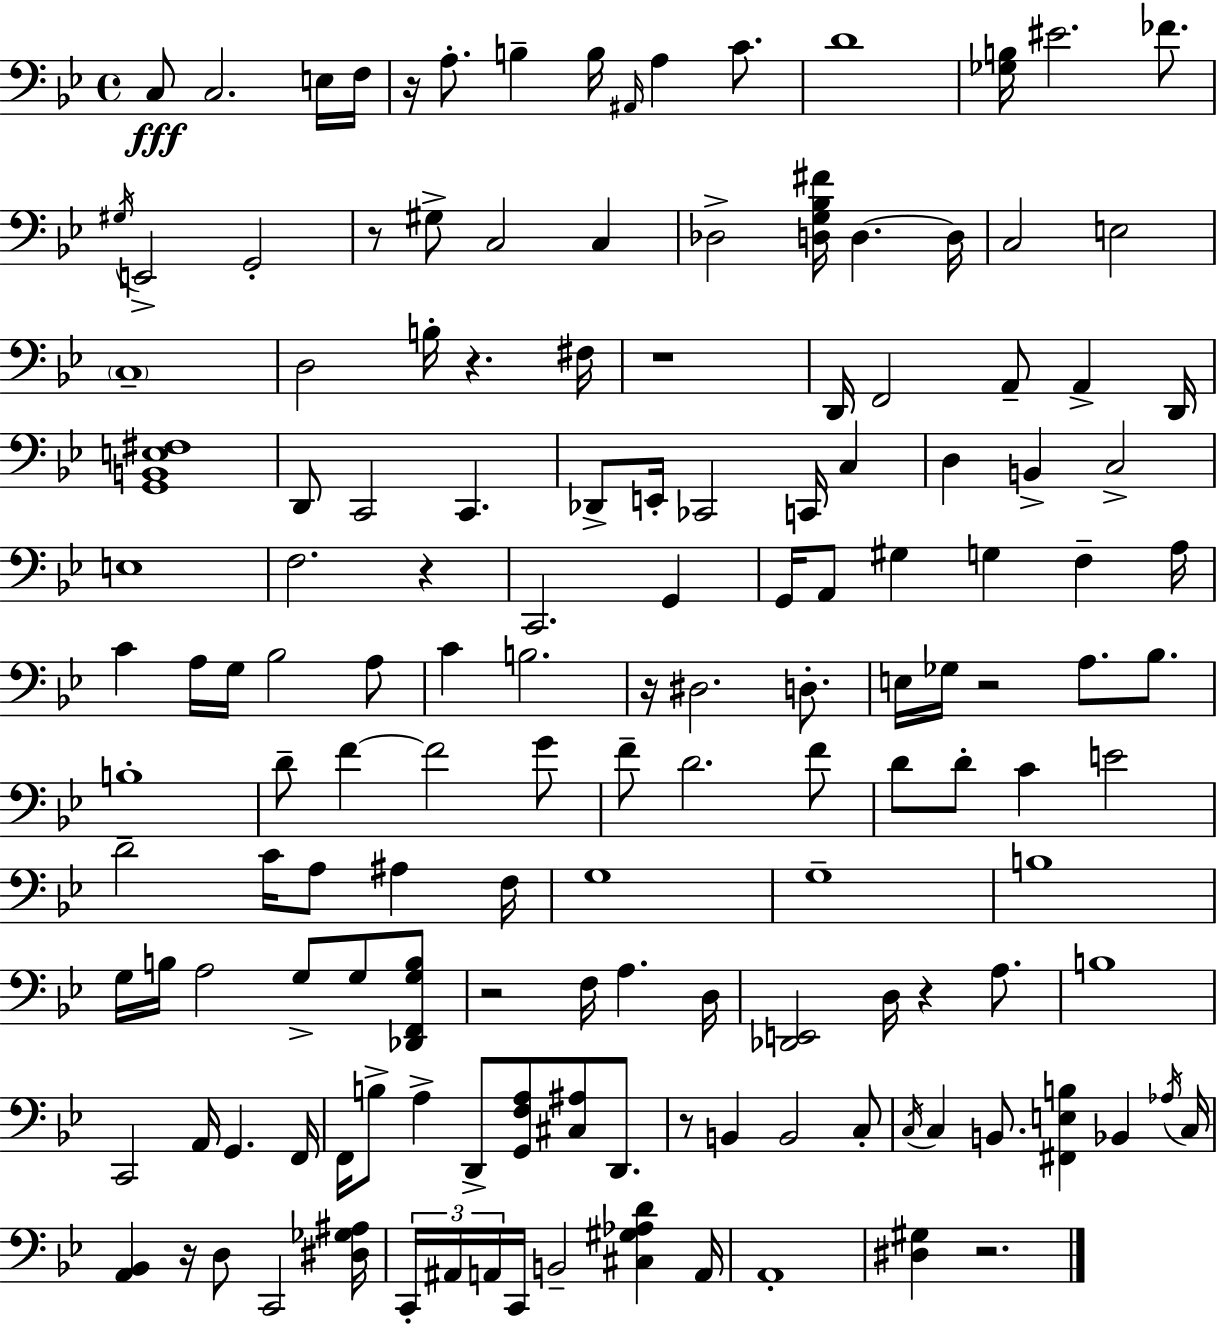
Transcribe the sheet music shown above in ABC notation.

X:1
T:
M:C
L:1/8
K:Bb clef=bass
!fff!C, C,6 =E,/2 F,/2 | z/2 .A,3/2 !tenuto!=B,2 =B,/2 {^A,,/2} =A,2 C3/2 | D8 | [_G,=B,]/2 ^E6 _F3/2 |
{/^G,/2} !accent!=E,,4 .=G,,4 | z !accent!^G, C,4 C,2 | !accent!_D,4 [=D,G,B,^F]/2 =D,3- =D,/2 | C,4 =E,4 |
!tenuto!C,8 | D,4 .=B,/2 z3 ^F,/2 | z8 | D,,/2 F,,4 !tenuto!A,, !accent!A,,2 D,,/2 |
[G,,=B,,=E,^F,]8 | D,, C,,4 C,,3 | !accent!_D,, .=E,,/2 _C,,4 =C,,/2 =C,2 | D,2 !accent!=B,,2 !accent!C,4 |
=E,8 | F,6 z2 | C,,6 G,,2 | G,,/2 A,, ^G,2 =G,2 !tenuto!F,2 A,/2 |
C2 A,/2 G,/2 B,4 A, | C2 =B,6 | z/2 ^D,6 .=D,3/2 | =E,/2 _G,/2 z4 A,3/2 B,3/2 |
.=B,8 | !tenuto!D F2- F4 G | !tenuto!F D6 F | D .D C2 =E4 |
!tenuto!D4 C/2 A, ^A,2 F,/2 | G,8 | !tenuto!G,8 | =B,8 |
G,/2 =B,/2 A,4 !accent!G, G, [_D,,F,,G,=B,] | z4 F,/2 A,3 D,/2 | [_D,,=E,,]4 =D,/2 z2 A,3/2 | =B,8 |
C,,4 A,,/2 G,,3 F,,/2 | F,,/2 !accent!=B, !accent!A,2 !accent!D,, [G,,F,A,] [^C,^A,] D,,3/2 | z =B,,2 =B,,4 .C, | {/C,/2} C,2 =B,,3/2 [^F,,=E,=B,]2 _B,,2 {/_A,/2} C,/2 |
[A,,B,,]2 z/2 D, C,,4 [^D,_G,^A,]/2 | (3.C,,/2 ^A,,/2 =A,,/2 C,,/2 !tenuto!=B,,4 [^C,^G,_A,D]2 =A,,/2 | .A,,8 | [^D,^G,]2 z6 |]